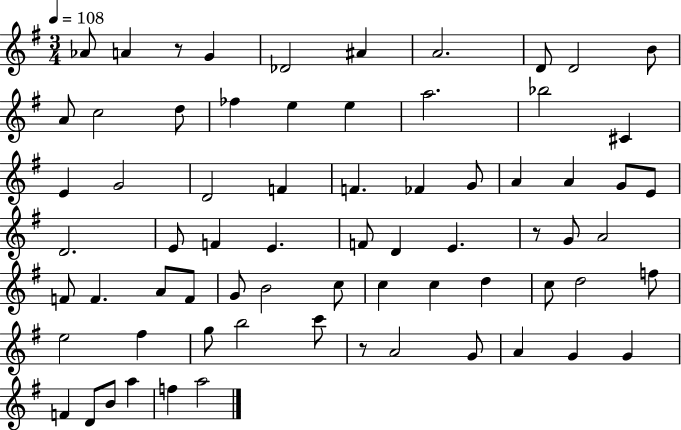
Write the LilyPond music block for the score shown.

{
  \clef treble
  \numericTimeSignature
  \time 3/4
  \key g \major
  \tempo 4 = 108
  aes'8 a'4 r8 g'4 | des'2 ais'4 | a'2. | d'8 d'2 b'8 | \break a'8 c''2 d''8 | fes''4 e''4 e''4 | a''2. | bes''2 cis'4 | \break e'4 g'2 | d'2 f'4 | f'4. fes'4 g'8 | a'4 a'4 g'8 e'8 | \break d'2. | e'8 f'4 e'4. | f'8 d'4 e'4. | r8 g'8 a'2 | \break f'8 f'4. a'8 f'8 | g'8 b'2 c''8 | c''4 c''4 d''4 | c''8 d''2 f''8 | \break e''2 fis''4 | g''8 b''2 c'''8 | r8 a'2 g'8 | a'4 g'4 g'4 | \break f'4 d'8 b'8 a''4 | f''4 a''2 | \bar "|."
}